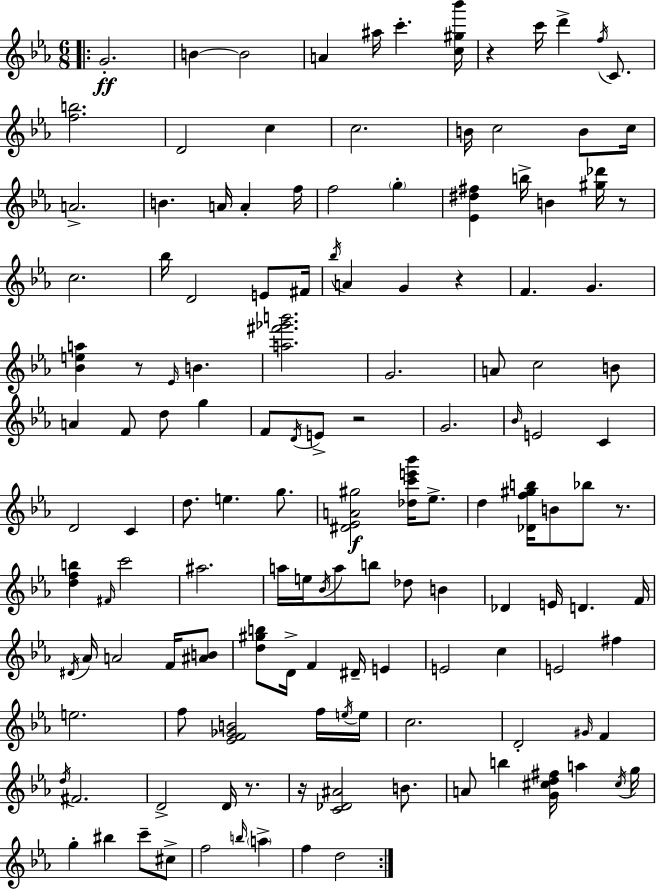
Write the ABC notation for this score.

X:1
T:
M:6/8
L:1/8
K:Cm
|: !ff!.G6 | =B2- =B4 | =A2 ^a/2 .c'3 [c^gb']/2 | z2 c'/2 !accent!d'2 {/f/2} C3/2 |
[f=b]6 | D4 c2 | c6 | =B/2 c4 =B c/2 |
!accent!=A6 | =B3 =A/2 .=A2 f/2 | f4 .g2 | [E^d^f]2 !accent!=b/2 =B2 [^g_d']/2 z |
c6 | b/2 D4 =E ^F/2 | {/b/2} =A2 G2 z2 | F3 G3 |
[B=e=a]2 z {_E/2} =B3 | [=a^f'_g'=b']6 | G6 | =A c4 =B |
=A2 F d g2 | F {/D/2} !accent!=E z4 | G6 | {B/2} =E4 C2 |
D4 C2 | d3/2 =e3 g3/2 | !f![^DE=A^g]4 [_dc'=e'b']/2 !accent!_e3/2 | d2 [_Df^g=b]/2 =B _b z3/2 |
[df=b]2 {^F/2} c'4 | ^a6 | =a/2 =e/2 {/B/2} =a =b _d =B2 | _D2 =E/2 =D3 F/2 |
{/^D/2} A/2 =A4 F/2 [^A=B] | [d^g=b] !accent!D/2 F2 !tenuto!^D/2 =E2 | =E4 c2 | =E4 ^f2 |
=e6 | f [EF_G=B]4 f/2 {/=e/2} =e/2 | c6 | .D4 {^G/2} F2 |
{/d/2} ^F6 | !accent!D4 D/2 z3/2 | z/2 [C_D^A]4 =B3/2 | =A =b2 [G^cd^f]/2 =a2 {/^c/2} g/2 |
.g2 ^b2 !tenuto!c' !accent!^c | f4 {=b/2} !accent!=a2 | f2 d4 :|